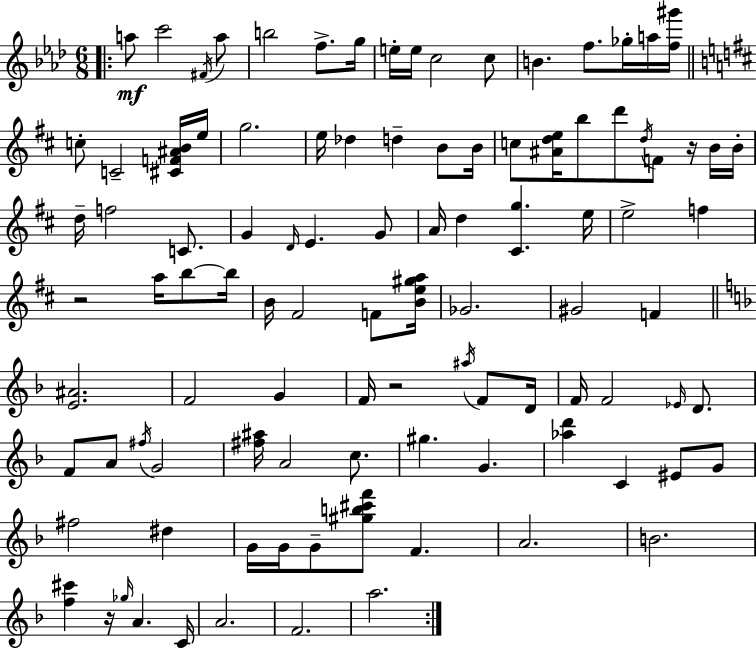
A5/e C6/h {F#4/s} A5/e B5/h F5/e. G5/s E5/s E5/s C5/h C5/e B4/q. F5/e. Gb5/s A5/s [F5,G#6]/s C5/e C4/h [C#4,F4,A#4,B4]/s E5/s G5/h. E5/s Db5/q D5/q B4/e B4/s C5/e [A#4,D5,E5]/s B5/e D6/e {D5/s} F4/e R/s B4/s B4/s D5/s F5/h C4/e. G4/q {D4/s} E4/q. G4/e A4/s D5/q [C#4,G5]/q. E5/s E5/h F5/q R/h A5/s B5/e B5/s B4/s F#4/h F4/e [B4,E5,G#5,A5]/s Gb4/h. G#4/h F4/q [E4,A#4]/h. F4/h G4/q F4/s R/h {A#5/s} F4/e D4/s F4/s F4/h {Eb4/s} D4/e. F4/e A4/e {F#5/s} G4/h [F#5,A#5]/s A4/h C5/e. G#5/q. G4/q. [Ab5,D6]/q C4/q E#4/e G4/e F#5/h D#5/q G4/s G4/s G4/e [G#5,B5,C#6,F6]/e F4/q. A4/h. B4/h. [F5,C#6]/q R/s {Gb5/s} A4/q. C4/s A4/h. F4/h. A5/h.